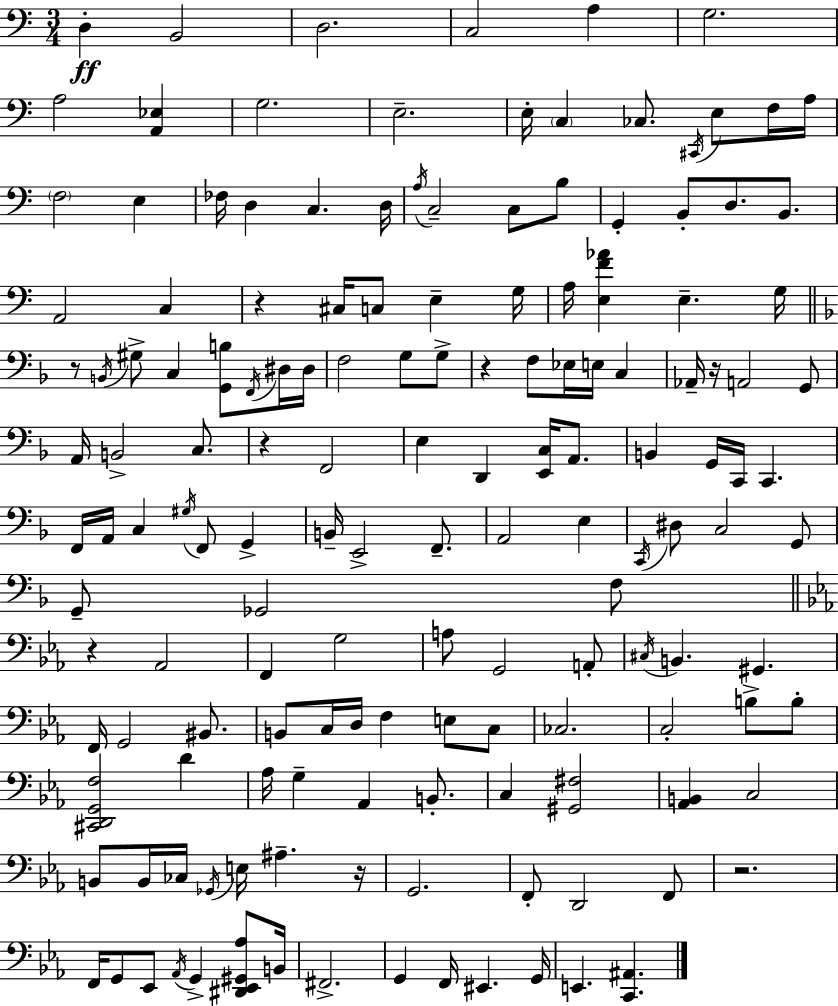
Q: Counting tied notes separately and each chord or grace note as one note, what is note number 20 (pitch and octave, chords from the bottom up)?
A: Fb3